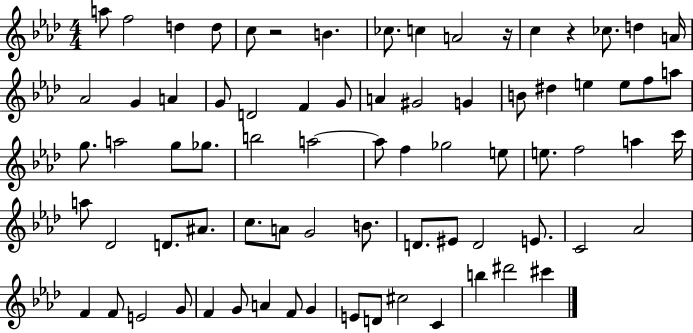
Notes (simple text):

A5/e F5/h D5/q D5/e C5/e R/h B4/q. Cb5/e. C5/q A4/h R/s C5/q R/q Cb5/e. D5/q A4/s Ab4/h G4/q A4/q G4/e D4/h F4/q G4/e A4/q G#4/h G4/q B4/e D#5/q E5/q E5/e F5/e A5/e G5/e. A5/h G5/e Gb5/e. B5/h A5/h A5/e F5/q Gb5/h E5/e E5/e. F5/h A5/q C6/s A5/e Db4/h D4/e. A#4/e. C5/e. A4/e G4/h B4/e. D4/e. E#4/e D4/h E4/e. C4/h Ab4/h F4/q F4/e E4/h G4/e F4/q G4/e A4/q F4/e G4/q E4/e D4/e C#5/h C4/q B5/q D#6/h C#6/q